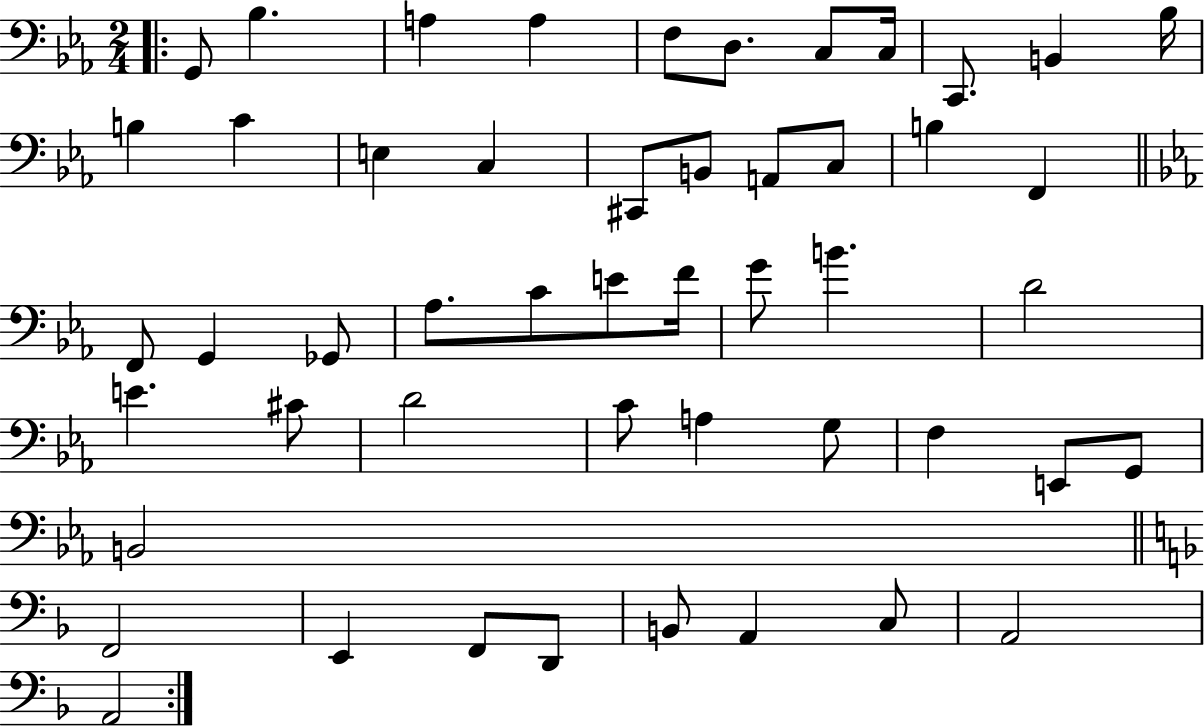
{
  \clef bass
  \numericTimeSignature
  \time 2/4
  \key ees \major
  \repeat volta 2 { \bar ".|:" g,8 bes4. | a4 a4 | f8 d8. c8 c16 | c,8. b,4 bes16 | \break b4 c'4 | e4 c4 | cis,8 b,8 a,8 c8 | b4 f,4 | \break \bar "||" \break \key c \minor f,8 g,4 ges,8 | aes8. c'8 e'8 f'16 | g'8 b'4. | d'2 | \break e'4. cis'8 | d'2 | c'8 a4 g8 | f4 e,8 g,8 | \break b,2 | \bar "||" \break \key f \major f,2 | e,4 f,8 d,8 | b,8 a,4 c8 | a,2 | \break a,2 | }
}